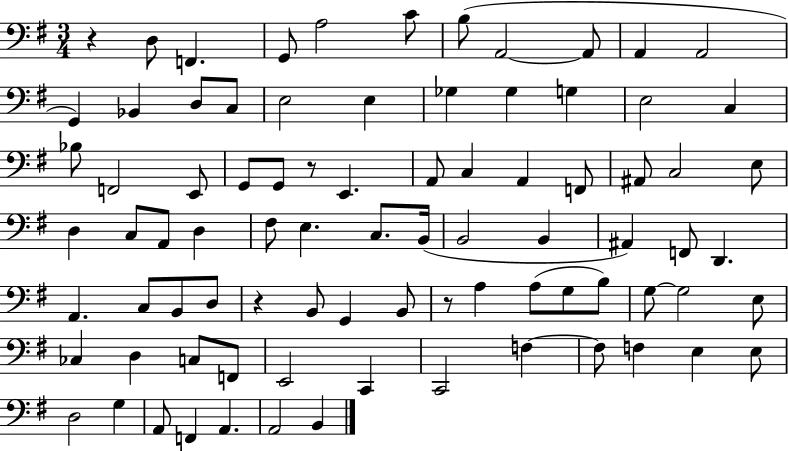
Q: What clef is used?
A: bass